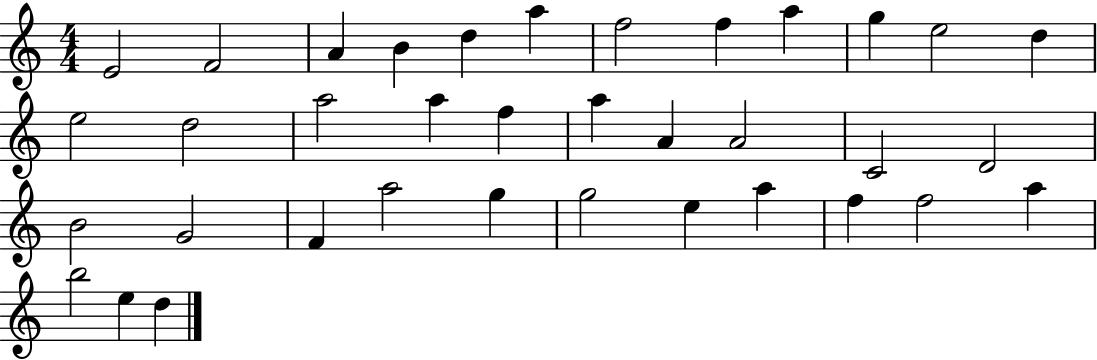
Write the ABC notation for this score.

X:1
T:
M:4/4
L:1/8
K:C
E4 F4 | A2 B2 d2 a2 | f4 f2 a2 | g2 e4 d2 |
e4 d4 | a4 a2 f2 | a2 A2 A4 | C4 D4 |
B4 G4 | F2 a4 g2 | g4 e2 a2 | f2 f4 a2 |
b4 e2 d2 |]